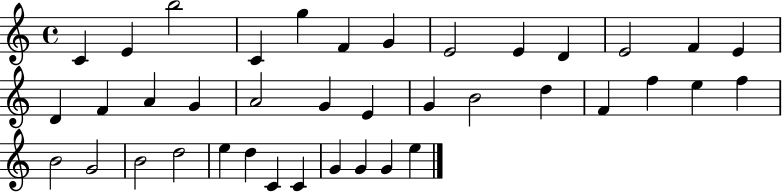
X:1
T:
M:C
L:1/8
K:C
C2 E2 b4 | C2 g2 F2 G2 | E4 E2 D2 | E4 F2 E2 |
D2 F2 A2 G2 | A4 G2 E2 | G2 B4 d2 | F2 f2 e2 f2 |
B4 G4 | B4 d4 | e2 d2 C2 C2 | G2 G2 G2 e2 |]